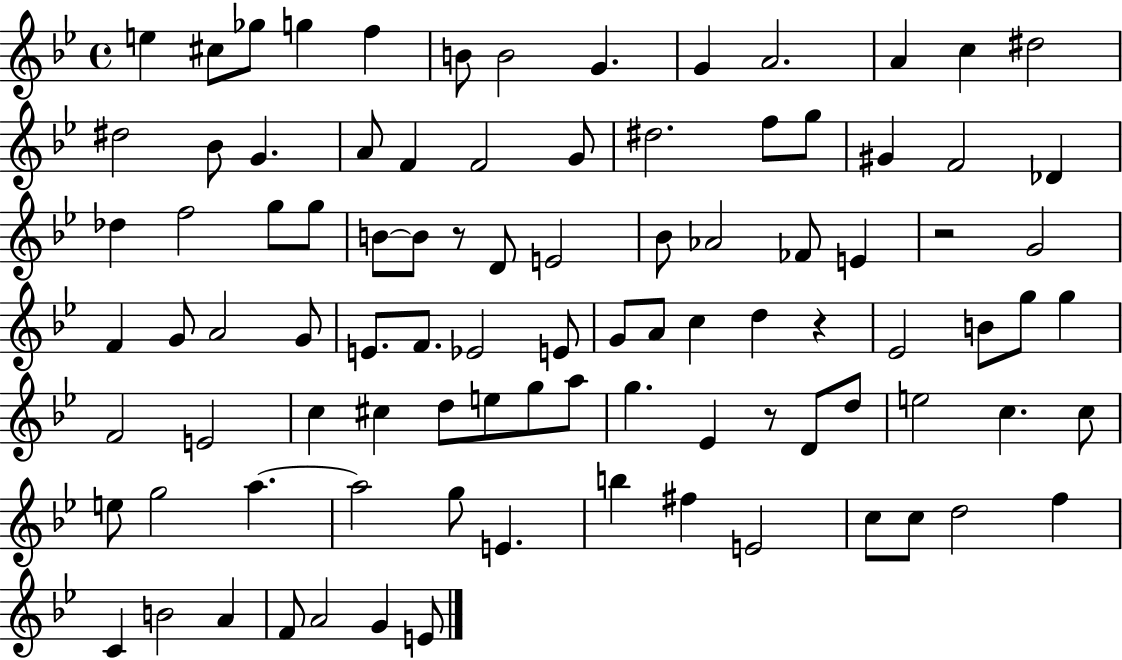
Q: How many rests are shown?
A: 4